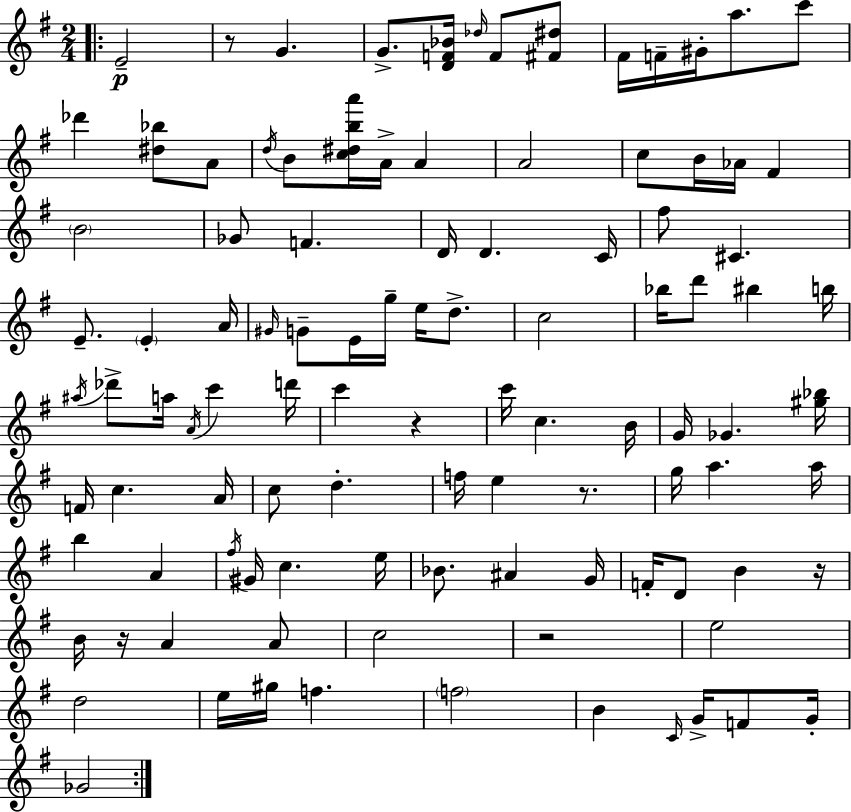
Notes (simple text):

E4/h R/e G4/q. G4/e. [D4,F4,Bb4]/s {Db5/s} F4/e [F#4,D#5]/e F#4/s F4/s G#4/s A5/e. C6/e Db6/q [D#5,Bb5]/e A4/e {D5/s} B4/e [C5,D#5,B5,A6]/s A4/s A4/q A4/h C5/e B4/s Ab4/s F#4/q B4/h Gb4/e F4/q. D4/s D4/q. C4/s F#5/e C#4/q. E4/e. E4/q A4/s {G#4/s} G4/e E4/s G5/s E5/s D5/e. C5/h Bb5/s D6/e B#5/q B5/s {A#5/s} Db6/e A5/s {A4/s} C6/q D6/s C6/q R/q C6/s C5/q. B4/s G4/s Gb4/q. [G#5,Bb5]/s F4/s C5/q. A4/s C5/e D5/q. F5/s E5/q R/e. G5/s A5/q. A5/s B5/q A4/q {F#5/s} G#4/s C5/q. E5/s Bb4/e. A#4/q G4/s F4/s D4/e B4/q R/s B4/s R/s A4/q A4/e C5/h R/h E5/h D5/h E5/s G#5/s F5/q. F5/h B4/q {C4/s} G4/s F4/e G4/s Gb4/h